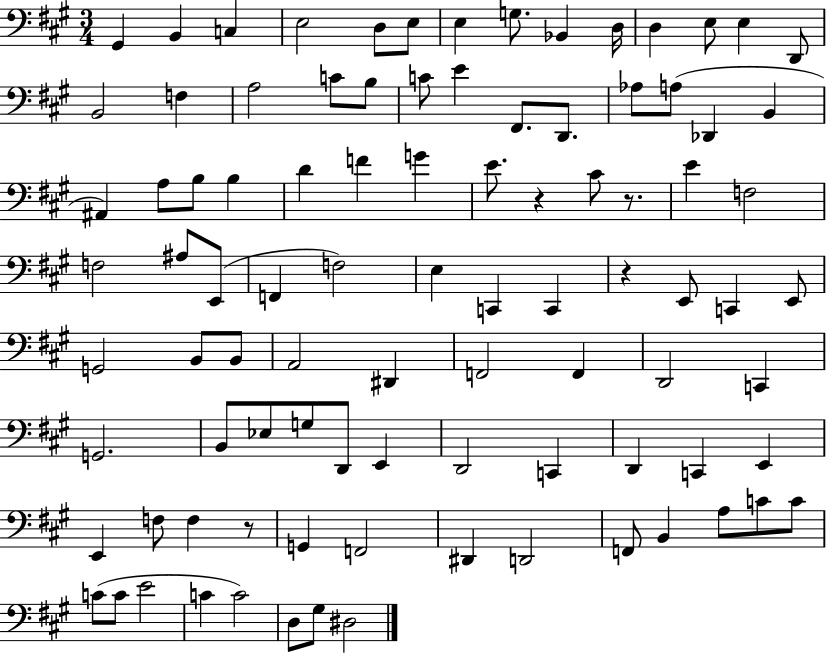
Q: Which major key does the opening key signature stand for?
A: A major